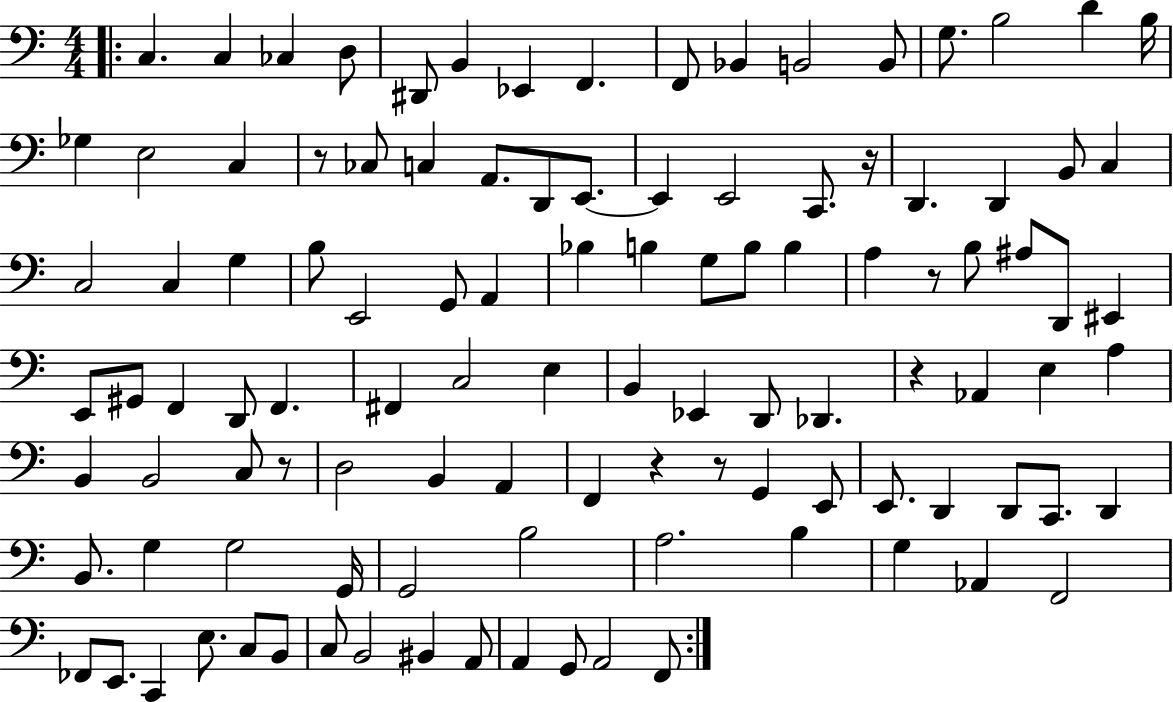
C3/q. C3/q Cb3/q D3/e D#2/e B2/q Eb2/q F2/q. F2/e Bb2/q B2/h B2/e G3/e. B3/h D4/q B3/s Gb3/q E3/h C3/q R/e Cb3/e C3/q A2/e. D2/e E2/e. E2/q E2/h C2/e. R/s D2/q. D2/q B2/e C3/q C3/h C3/q G3/q B3/e E2/h G2/e A2/q Bb3/q B3/q G3/e B3/e B3/q A3/q R/e B3/e A#3/e D2/e E#2/q E2/e G#2/e F2/q D2/e F2/q. F#2/q C3/h E3/q B2/q Eb2/q D2/e Db2/q. R/q Ab2/q E3/q A3/q B2/q B2/h C3/e R/e D3/h B2/q A2/q F2/q R/q R/e G2/q E2/e E2/e. D2/q D2/e C2/e. D2/q B2/e. G3/q G3/h G2/s G2/h B3/h A3/h. B3/q G3/q Ab2/q F2/h Fb2/e E2/e. C2/q E3/e. C3/e B2/e C3/e B2/h B#2/q A2/e A2/q G2/e A2/h F2/e